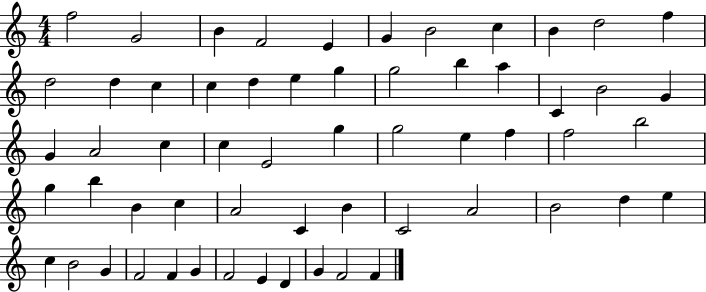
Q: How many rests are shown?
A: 0